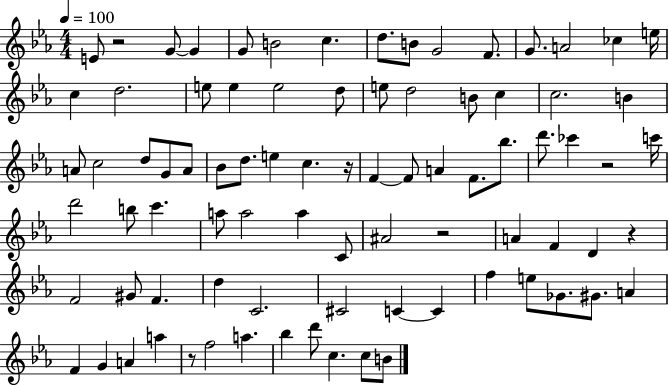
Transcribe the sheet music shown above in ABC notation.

X:1
T:
M:4/4
L:1/8
Q:1/4=100
K:Eb
=E z4 G- G2 | G =B4 c3 | d3/2 =B G4 F3/2 | G3/2 =A4 _c2 =e/2 |
c2 d6 | =e =e2 =e4 d | =e d4 =B c2 | c6 =B2 |
=A c4 d G =A | B d3/2 =e2 c3 z/2 | F2- F =A2 F3/2 b3/2 | d'3/2 _c'2 z4 =c'/2 |
d'4 =b c'3 | =a =a4 =a2 C | ^A4 z4 | =A2 F2 D2 z2 |
F4 ^G F3 | d2 C6 | ^C4 =C2- =C2 | f2 =e _G3/2 ^G3/2 =A2 |
F2 G2 =A2 =a2 | z f4 =a3 | b2 d' c3 c =B |]